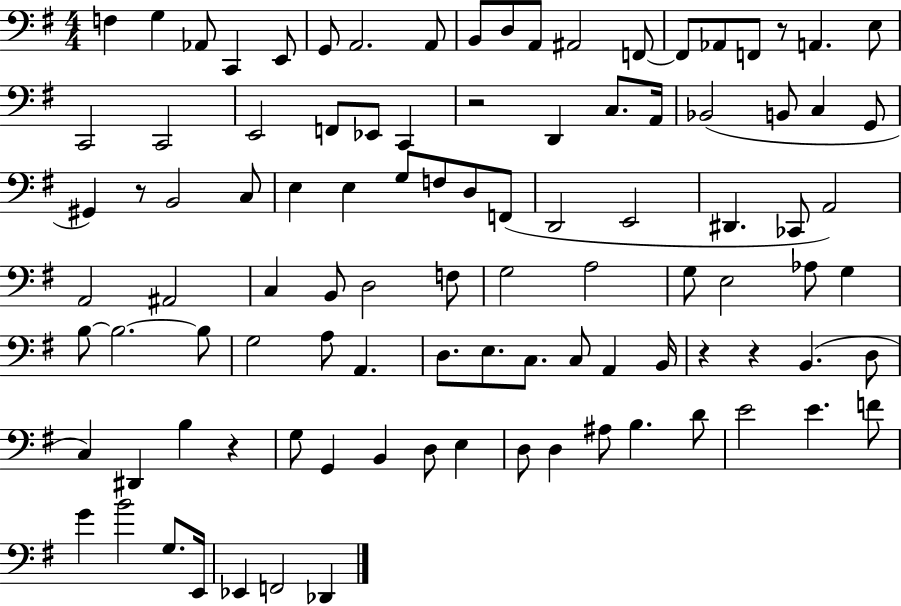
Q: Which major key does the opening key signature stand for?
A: G major